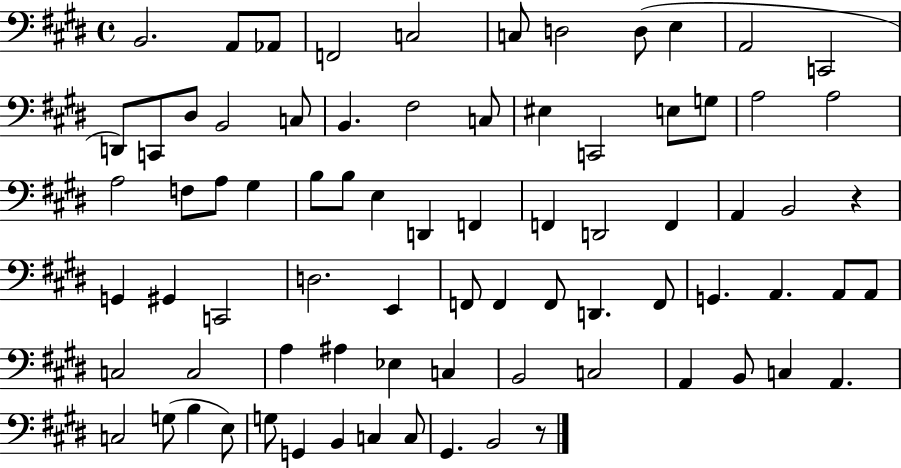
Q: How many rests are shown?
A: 2